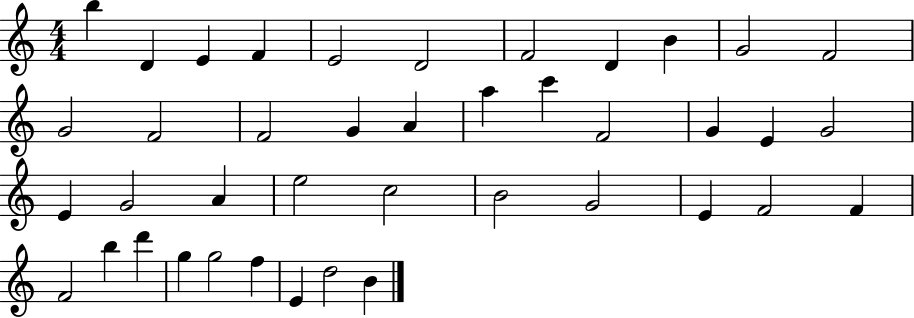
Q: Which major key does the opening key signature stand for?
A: C major